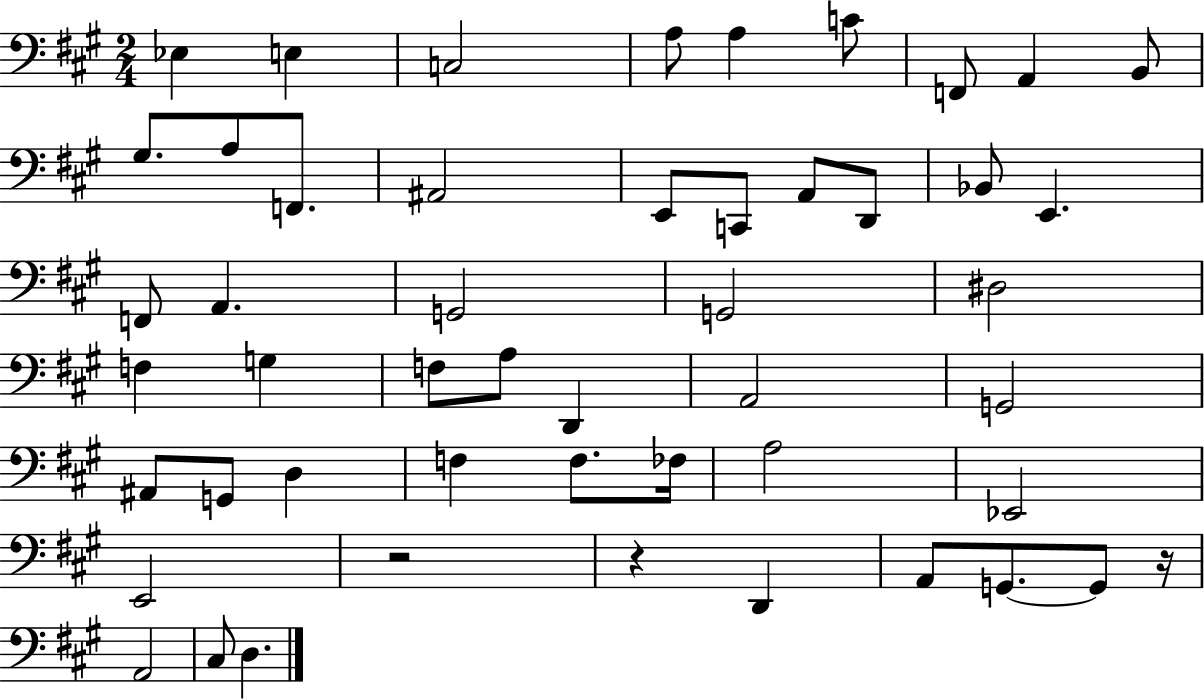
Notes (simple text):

Eb3/q E3/q C3/h A3/e A3/q C4/e F2/e A2/q B2/e G#3/e. A3/e F2/e. A#2/h E2/e C2/e A2/e D2/e Bb2/e E2/q. F2/e A2/q. G2/h G2/h D#3/h F3/q G3/q F3/e A3/e D2/q A2/h G2/h A#2/e G2/e D3/q F3/q F3/e. Fb3/s A3/h Eb2/h E2/h R/h R/q D2/q A2/e G2/e. G2/e R/s A2/h C#3/e D3/q.